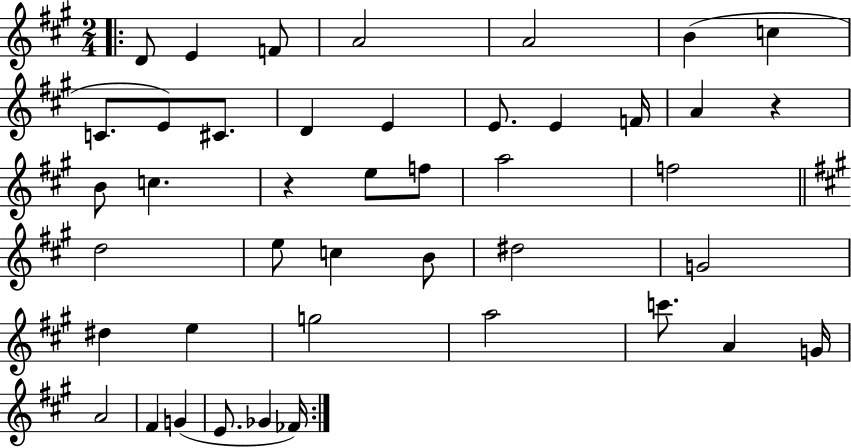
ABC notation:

X:1
T:
M:2/4
L:1/8
K:A
|: D E2 =F | A4 | A4 | (B2 =c2 |
=C3/2 E) ^C3/2 | D2 E2 | E3/2 E2 =F/2 | A2 z2 |
B =c3 | z2 e =f | a4 | =f4 ||
K:A
d4 | e =c2 B | ^d4 | =G4 |
^d2 e2 | =g4 | a4 | =c'3/2 A2 =G/2 |
A4 | F2 (=G2 | E3/2 _G2 _F/2) :|